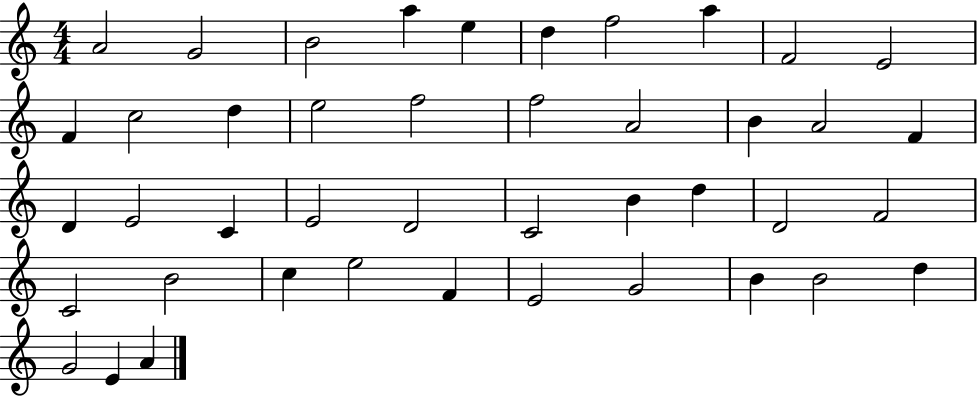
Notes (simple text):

A4/h G4/h B4/h A5/q E5/q D5/q F5/h A5/q F4/h E4/h F4/q C5/h D5/q E5/h F5/h F5/h A4/h B4/q A4/h F4/q D4/q E4/h C4/q E4/h D4/h C4/h B4/q D5/q D4/h F4/h C4/h B4/h C5/q E5/h F4/q E4/h G4/h B4/q B4/h D5/q G4/h E4/q A4/q